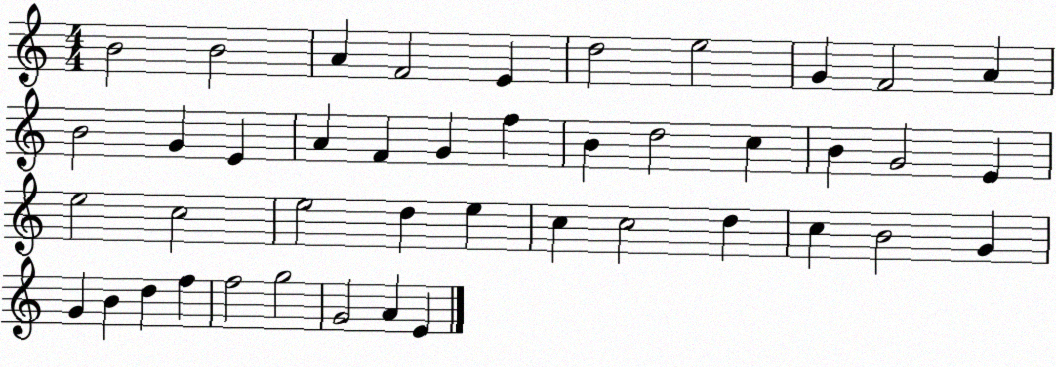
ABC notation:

X:1
T:
M:4/4
L:1/8
K:C
B4 B4 | A2 F4 E2 | d4 e4 | G2 F4 A2 |
B4 G2 E2 | A2 F2 G2 f2 | B2 d4 c2 | B2 G4 E2 |
e4 c4 | e4 d2 e2 | c2 c4 d2 | c2 B4 G2 |
G2 B2 d2 f2 | f4 g4 | G4 A2 E2 |]